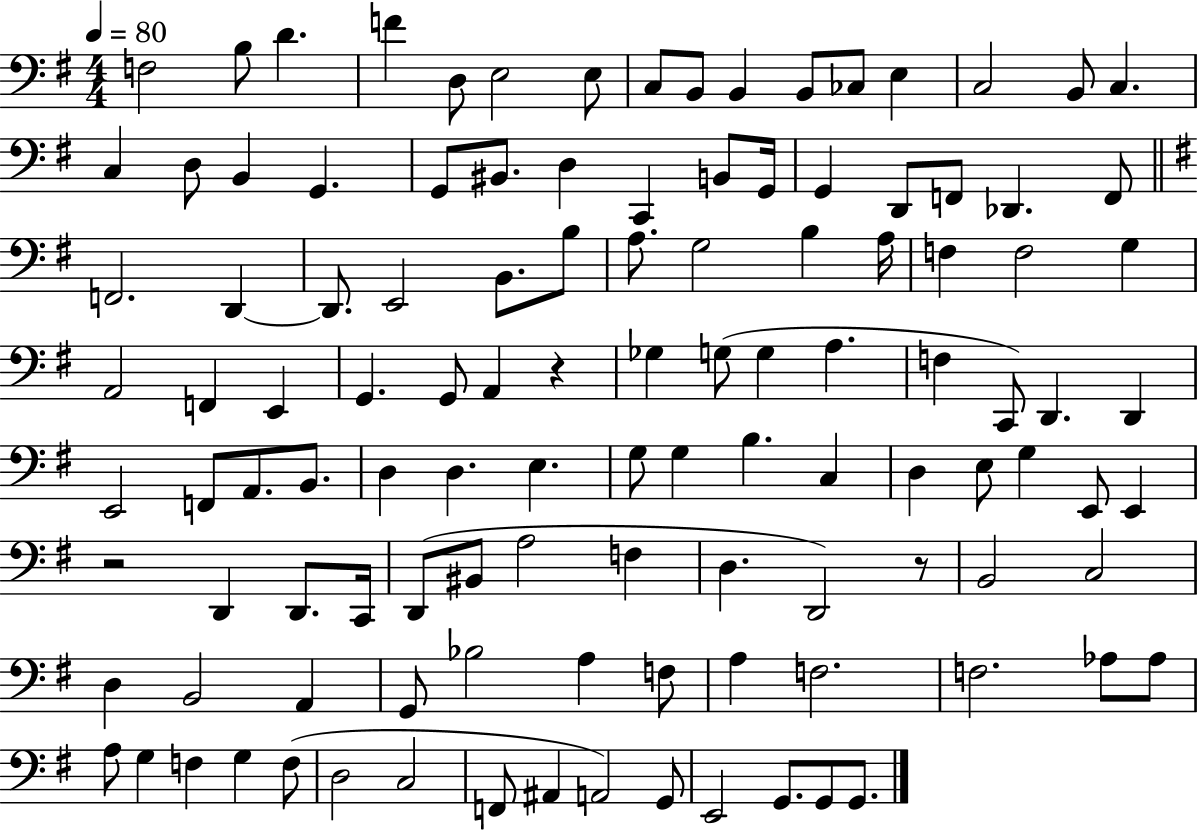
X:1
T:
M:4/4
L:1/8
Q:1/4=80
K:G clef=bass
=F,4 B, D3 | =F2 D, E,4 E, | C, B,, B,,2 B,, _C, E,2 | C,4 B,, C,3 |
C,2 D, B,,2 G,,3 | G,, ^B,,3/2 D,2 C,,2 =B,, G,,/2 | G,,2 D,, =F,, _D,,3 =F,, ||
K:G clef=bass
=F,,6 D,,2- | D,,3/2 E,,4 B,,3/2 B, | A,3/2 G,4 B,2 A,/2 | =F,2 =F,4 G,2 |
A,,4 =F,,2 E,,2 | G,,3 G,, A,,2 z2 | _G,2 (=G, =G,2 A,3 | =F,2 C,,) D,,3 D,,2 |
E,,4 =F,, A,,3/2 B,,3/2 | D,2 D,3 E,3 | G, G,2 B,3 C,2 | D,2 E, G,2 E,, E,,2 |
z4 D,,2 D,,3/2 C,,/2 | (D,, ^B,, A,4 =F,2 | D,3 D,,4) z | B,,4 C,4 |
D,2 B,,4 A,,2 | G,, _B,4 A,2 =F, | A,2 =F,6 | =F,6 _A, _A, |
A, G,2 =F,2 G,2 (=F, | D,4 C,4 | =F,, ^A,,2 =A,,4) G,, | E,,4 G,,3/2 G,, G,,3/2 |]